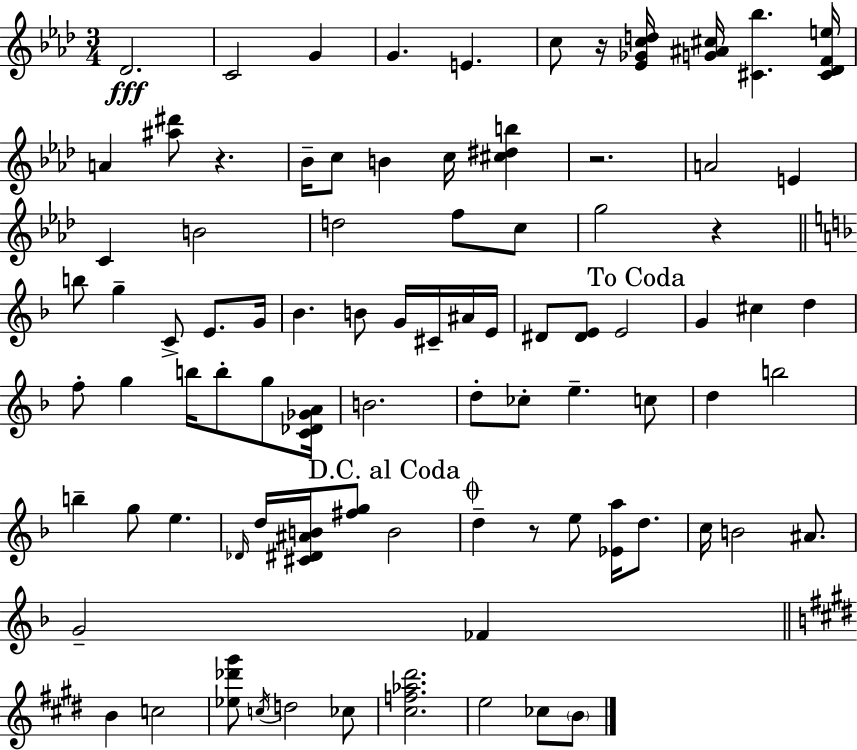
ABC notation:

X:1
T:
M:3/4
L:1/8
K:Ab
!fff!D6 | C4 G2 | G3 =E3 | c z/2 [E_Gc=d]/2 [=G^A^c]/2 [^Cb]3 [^C_DF=e]/2 |
=A2 [^a^d'] z3 | !tenuto!B/2 c =B2 c/2 [^c^d=b]2 | z6 | =A4 =E2 |
C2 =B4 | =d4 f c | g4 z2 ||
K:F
=b !tenuto!g2 !accent!C E3/2 G/2 | B3 =B G/2 !tenuto!^C/2 ^A/2 E/2 | ^D [^DE] E4 "^To Coda"| G2 ^c2 d2 |
.f g2 =b/2 .=b g [C_D_GA]/2 | =B6 | .d ._c !tenuto!e3 =c | d2 =b4 |
!tenuto!=b2 g e3 | {_D/2} =d/2 [^C^D^A=B]/2 [^fg] =B4 "^D.C. al Coda"| !coda!!tenuto!d2 z e [_Ea]/2 d3/2 | c/2 =B4 ^A3/2 |
!tenuto!G4 _F2 ||
K:E
B2 =c4 | [_e_d'g'] {/=c/2} =d4 _c | [c=f_ad']6 | e4 _c B |]